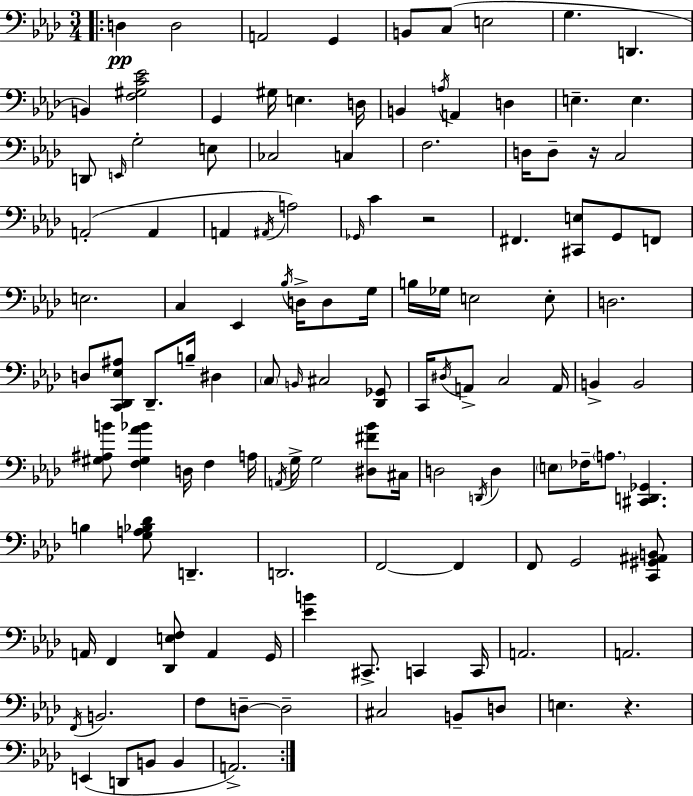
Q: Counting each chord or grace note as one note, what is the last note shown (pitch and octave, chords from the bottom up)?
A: A2